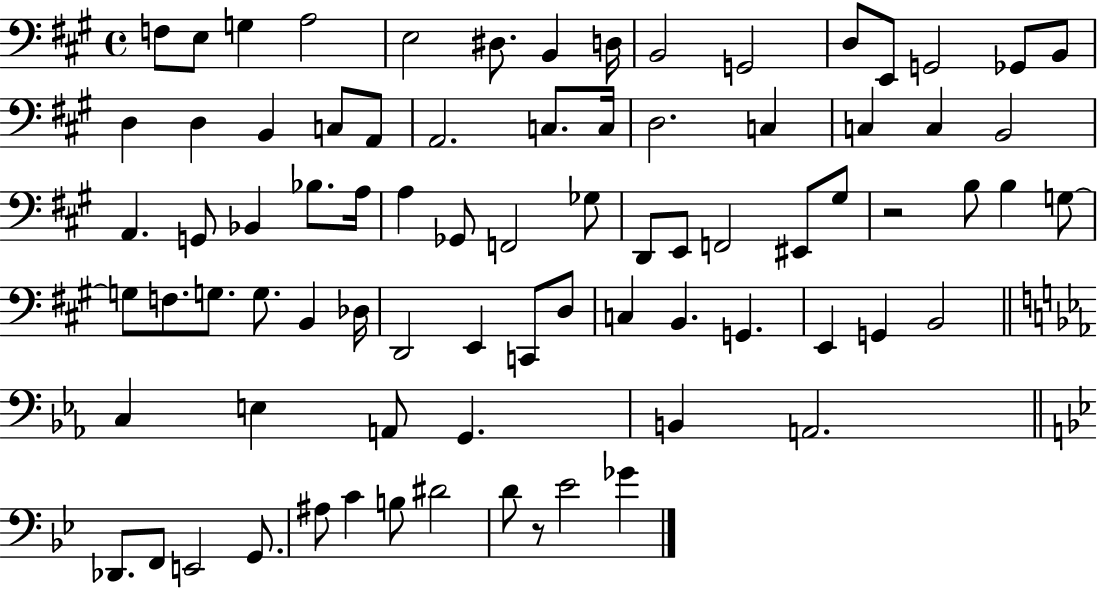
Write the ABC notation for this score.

X:1
T:
M:C
L:1/8
K:A clef=bass
=F, E, =G,2 A,4 | E,4 ^D,3/2 B,,2 =D,/2 | B,,4 =G,,4 | D, E,, =G,,4 _G,, B,, |
D,2 D,2 B,,2 =C, A,, | A,,6 =C,3/2 =C,/2 | D,6 =C,2 | =C,2 =C,2 B,,4 |
A,,3 =G,, _B,,2 _B,3/2 A,/2 | A,2 _G,, =F,,4 _G, | D,, E,, =F,,4 ^E,, G, | z4 B, B,2 =G,- |
=G, =F,3/2 =G,3/2 =G,3/2 B,,2 _D,/2 | D,,4 E,,2 =C,, D, | =C,2 B,,3 =G,,3 | E,,2 =G,,2 B,,4 ||
K:Cm clef=bass
C,2 =E,2 =A,, G,,3 | =B,,2 =A,,6 ||
K:Gm clef=bass
_D,,3/2 F,, =E,,4 G,,3/2 | ^A, C2 =B, ^D4 | D z E4 _G2 |]